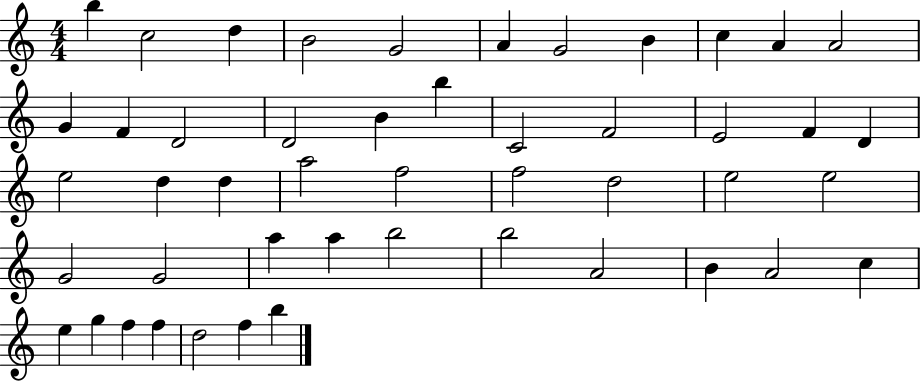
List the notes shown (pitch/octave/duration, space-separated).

B5/q C5/h D5/q B4/h G4/h A4/q G4/h B4/q C5/q A4/q A4/h G4/q F4/q D4/h D4/h B4/q B5/q C4/h F4/h E4/h F4/q D4/q E5/h D5/q D5/q A5/h F5/h F5/h D5/h E5/h E5/h G4/h G4/h A5/q A5/q B5/h B5/h A4/h B4/q A4/h C5/q E5/q G5/q F5/q F5/q D5/h F5/q B5/q